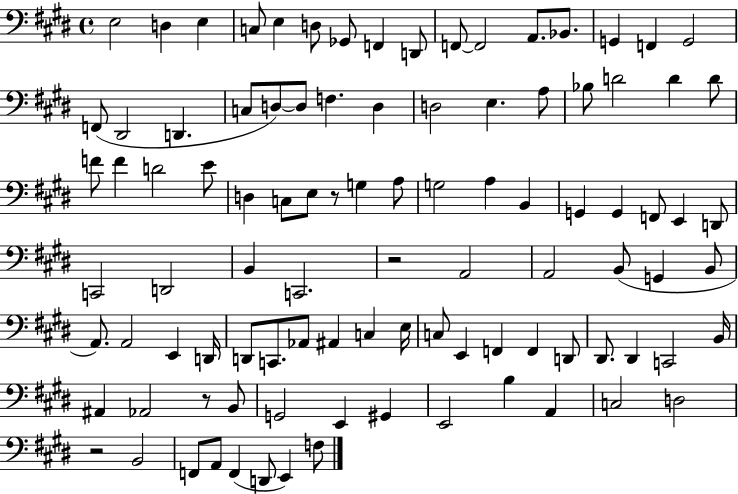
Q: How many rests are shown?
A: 4